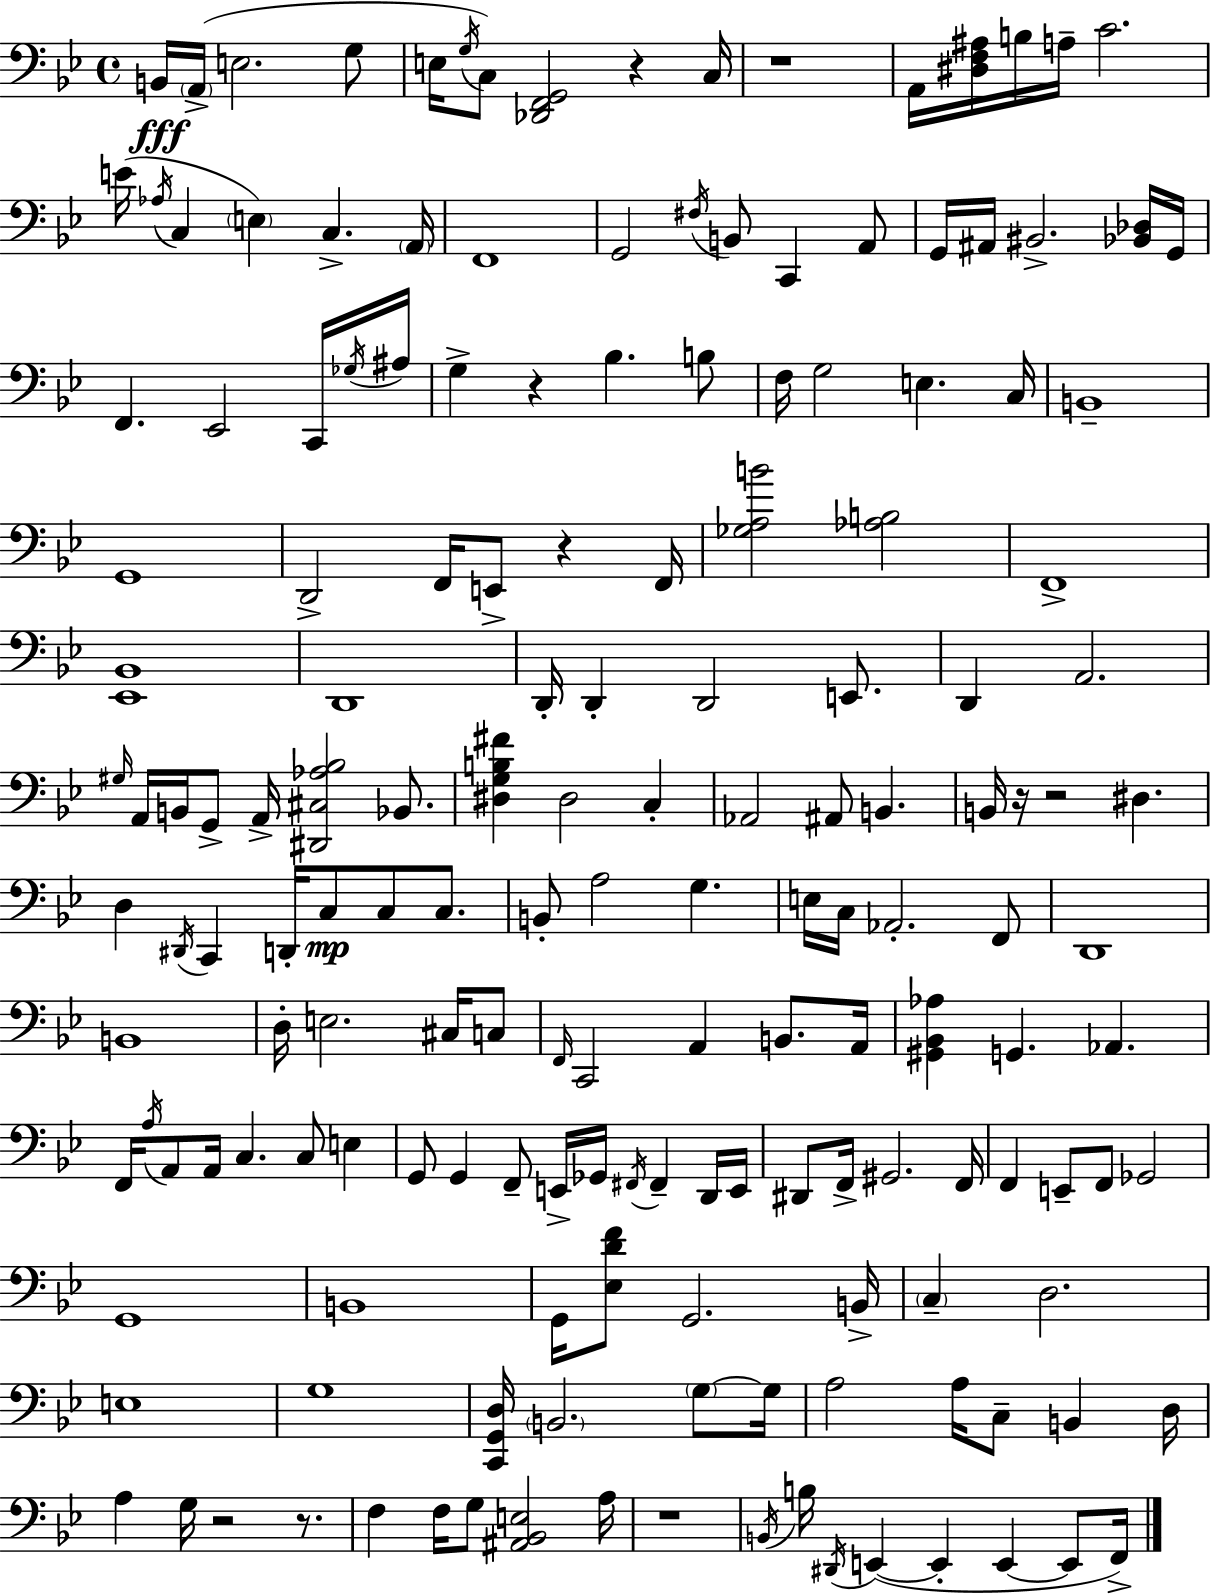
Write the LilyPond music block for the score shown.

{
  \clef bass
  \time 4/4
  \defaultTimeSignature
  \key g \minor
  b,16\fff \parenthesize a,16->( e2. g8 | e16 \acciaccatura { g16 } c8) <des, f, g,>2 r4 c16 | r1 | a,16 <dis f ais>16 b16 a16-- c'2. | \break e'16( \acciaccatura { aes16 } c4 \parenthesize e4) c4.-> \parenthesize a,16 | f,1 | g,2 \acciaccatura { fis16 } b,8 c,4 a,8 | g,16 ais,16 bis,2.-> <bes, des>16 g,16 | \break f,4. ees,2 c,16 \acciaccatura { ges16 } ais16 | g4-> r4 bes4. b8 | f16 g2 e4. c16 | b,1-- | \break g,1 | d,2-> f,16 e,8-> r4 f,16 | <ges a b'>2 <aes b>2 | f,1-> | \break <ees, bes,>1 | d,1 | d,16-. d,4-. d,2 e,8. | d,4 a,2. | \break \grace { gis16 } a,16 b,16 g,8-> a,16-> <dis, cis aes bes>2 bes,8. | <dis g b fis'>4 dis2 c4-. | aes,2 ais,8 b,4. | b,16 r16 r2 dis4. | \break d4 \acciaccatura { dis,16 } c,4 d,16-. c8\mp c8 c8. | b,8-. a2 g4. | e16 c16 aes,2.-. f,8 | d,1 | \break b,1 | d16-. e2. cis16 c8 | \grace { f,16 } c,2 a,4 b,8. a,16 | <gis, bes, aes>4 g,4. aes,4. | \break f,16 \acciaccatura { a16 } a,8 a,16 c4. c8 e4 | g,8 g,4 f,8-- e,16-> ges,16 \acciaccatura { fis,16 } fis,4-- d,16 e,16 | dis,8 f,16-> gis,2. f,16 | f,4 e,8-- f,8 ges,2 | \break g,1 | b,1 | g,16 <ees d' f'>8 g,2. b,16-> | \parenthesize c4-- d2. | \break e1 | g1 | <c, g, d>16 \parenthesize b,2. \parenthesize g8~ g16 | a2 a16 c8-- b,4 d16 | \break a4 g16 r2 r8. | f4 f16 g8 <ais, bes, e>2 a16 | r1 | \acciaccatura { b,16 } b16 \acciaccatura { dis,16 } e,4~( e,4-. e,4~ e,8 f,16->) | \break \bar "|."
}